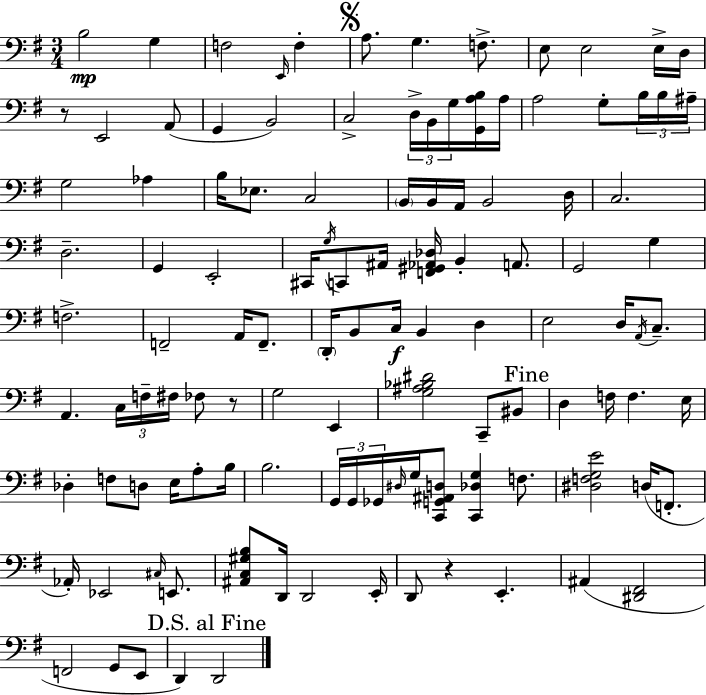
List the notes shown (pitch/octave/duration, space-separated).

B3/h G3/q F3/h {E2/s} F3/q A3/e. G3/q. F3/e. E3/e E3/h E3/s D3/s R/e E2/h A2/e G2/q B2/h C3/h 3(D3/s B2/s G3/s) [G2,A3,B3]/s A3/s A3/h G3/e 3(B3/s B3/s A#3/s) G3/h Ab3/q B3/s Eb3/e. C3/h B2/s B2/s A2/s B2/h D3/s C3/h. D3/h. G2/q E2/h C#2/s {G3/s} C2/e A#2/s [F2,G#2,Ab2,Db3]/s B2/q A2/e. G2/h G3/q F3/h. F2/h A2/s F2/e. D2/s B2/e C3/s B2/q D3/q E3/h D3/s {A2/s} C3/e. A2/q. 3(C3/s F3/s F#3/s) Fb3/e R/e G3/h E2/q [G3,A#3,Bb3,D#4]/h C2/e B#2/e D3/q F3/s F3/q. E3/s Db3/q F3/e D3/e E3/s A3/e B3/s B3/h. 3(G2/s G2/s Gb2/s) {D#3/s} G3/s [C2,G2,A#2,D3]/e [C2,Db3,G3]/q F3/e. [D#3,F3,G3,E4]/h D3/s F2/e. Ab2/s Eb2/h {C#3/s} E2/e. [A#2,C3,G#3,B3]/e D2/s D2/h E2/s D2/e R/q E2/q. A#2/q [D#2,F#2]/h F2/h G2/e E2/e D2/q D2/h